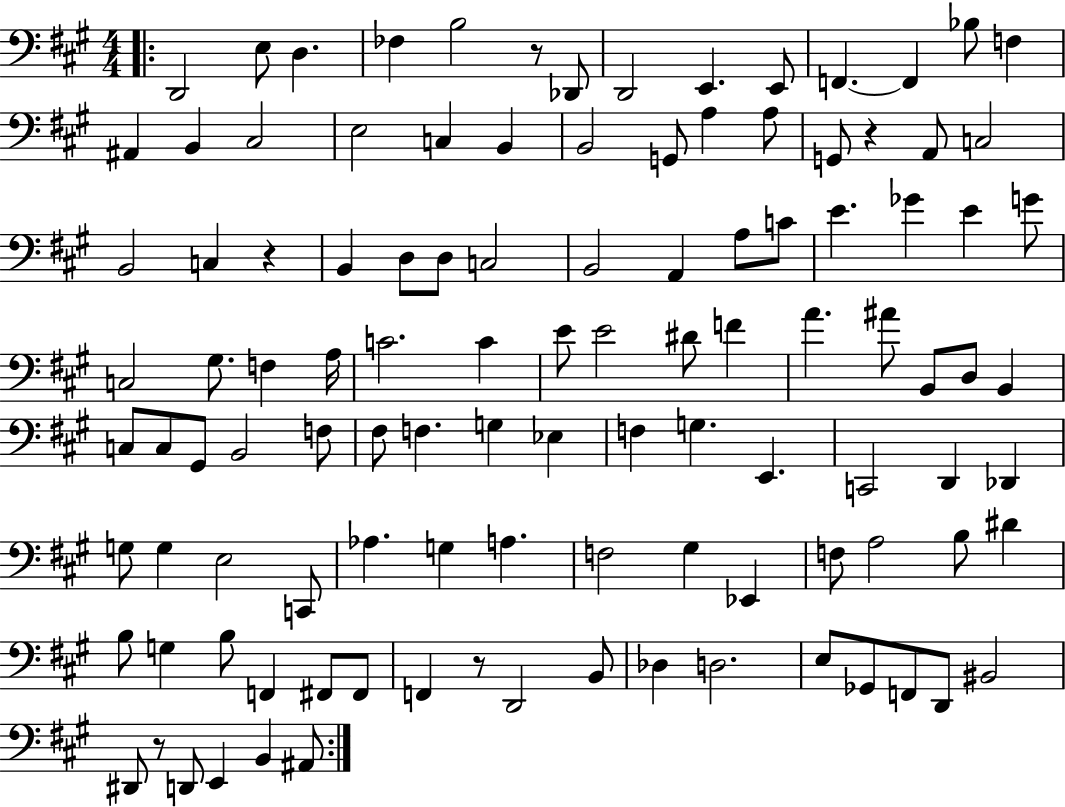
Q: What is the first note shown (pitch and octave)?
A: D2